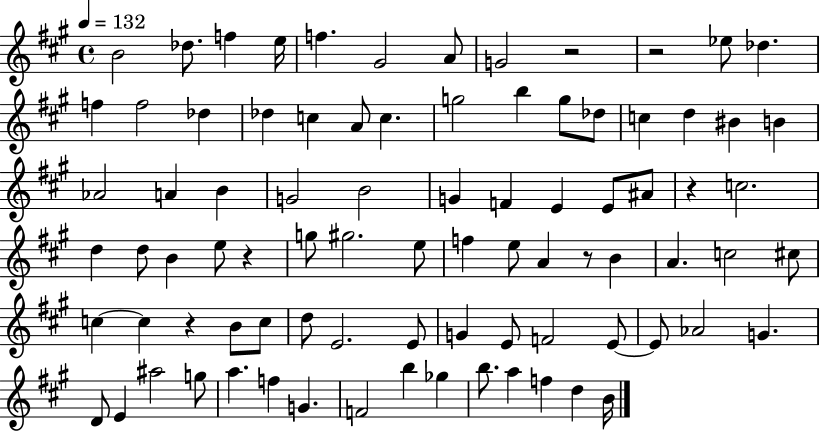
B4/h Db5/e. F5/q E5/s F5/q. G#4/h A4/e G4/h R/h R/h Eb5/e Db5/q. F5/q F5/h Db5/q Db5/q C5/q A4/e C5/q. G5/h B5/q G5/e Db5/e C5/q D5/q B#4/q B4/q Ab4/h A4/q B4/q G4/h B4/h G4/q F4/q E4/q E4/e A#4/e R/q C5/h. D5/q D5/e B4/q E5/e R/q G5/e G#5/h. E5/e F5/q E5/e A4/q R/e B4/q A4/q. C5/h C#5/e C5/q C5/q R/q B4/e C5/e D5/e E4/h. E4/e G4/q E4/e F4/h E4/e E4/e Ab4/h G4/q. D4/e E4/q A#5/h G5/e A5/q. F5/q G4/q. F4/h B5/q Gb5/q B5/e. A5/q F5/q D5/q B4/s